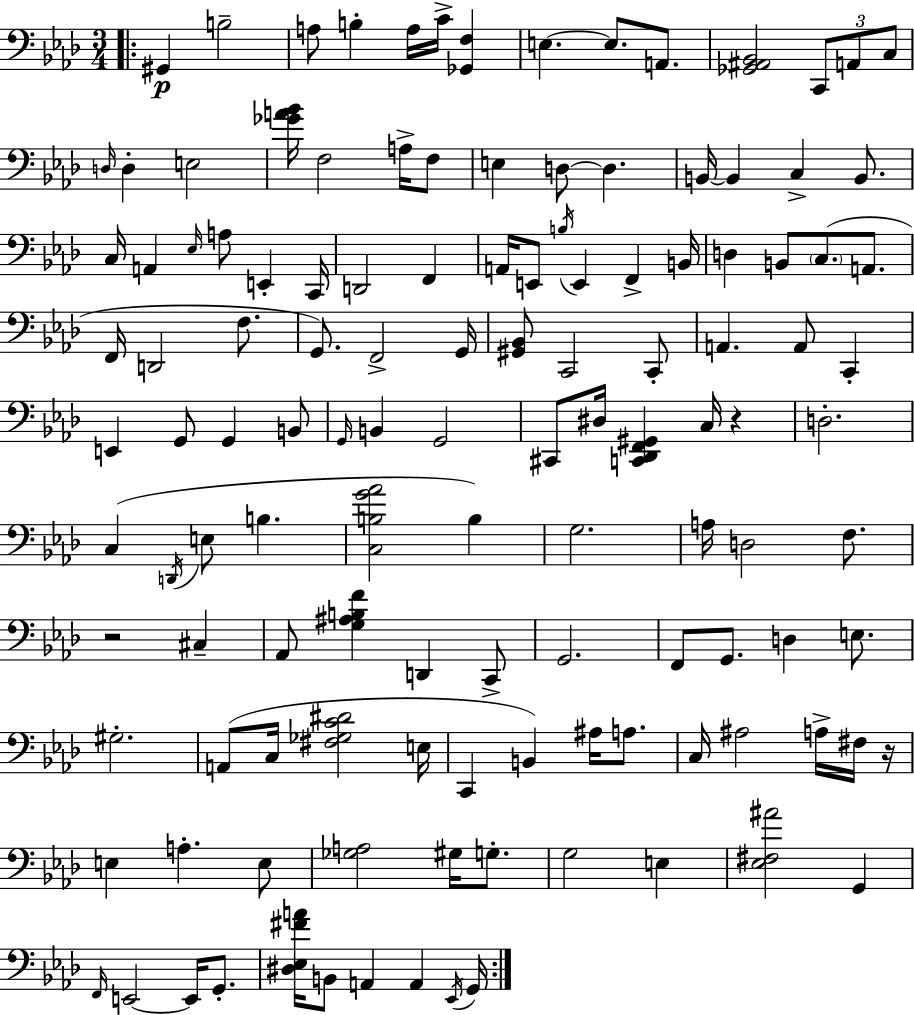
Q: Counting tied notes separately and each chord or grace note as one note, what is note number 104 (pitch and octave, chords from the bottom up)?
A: E3